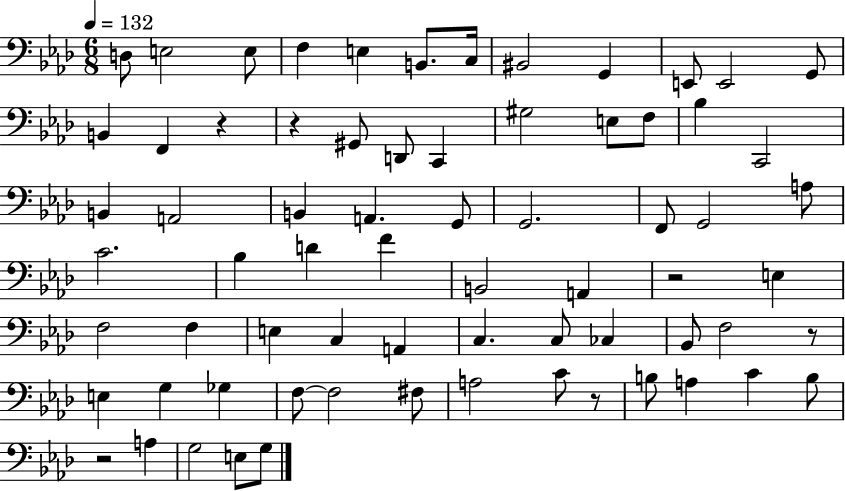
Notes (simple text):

D3/e E3/h E3/e F3/q E3/q B2/e. C3/s B#2/h G2/q E2/e E2/h G2/e B2/q F2/q R/q R/q G#2/e D2/e C2/q G#3/h E3/e F3/e Bb3/q C2/h B2/q A2/h B2/q A2/q. G2/e G2/h. F2/e G2/h A3/e C4/h. Bb3/q D4/q F4/q B2/h A2/q R/h E3/q F3/h F3/q E3/q C3/q A2/q C3/q. C3/e Cb3/q Bb2/e F3/h R/e E3/q G3/q Gb3/q F3/e F3/h F#3/e A3/h C4/e R/e B3/e A3/q C4/q B3/e R/h A3/q G3/h E3/e G3/e